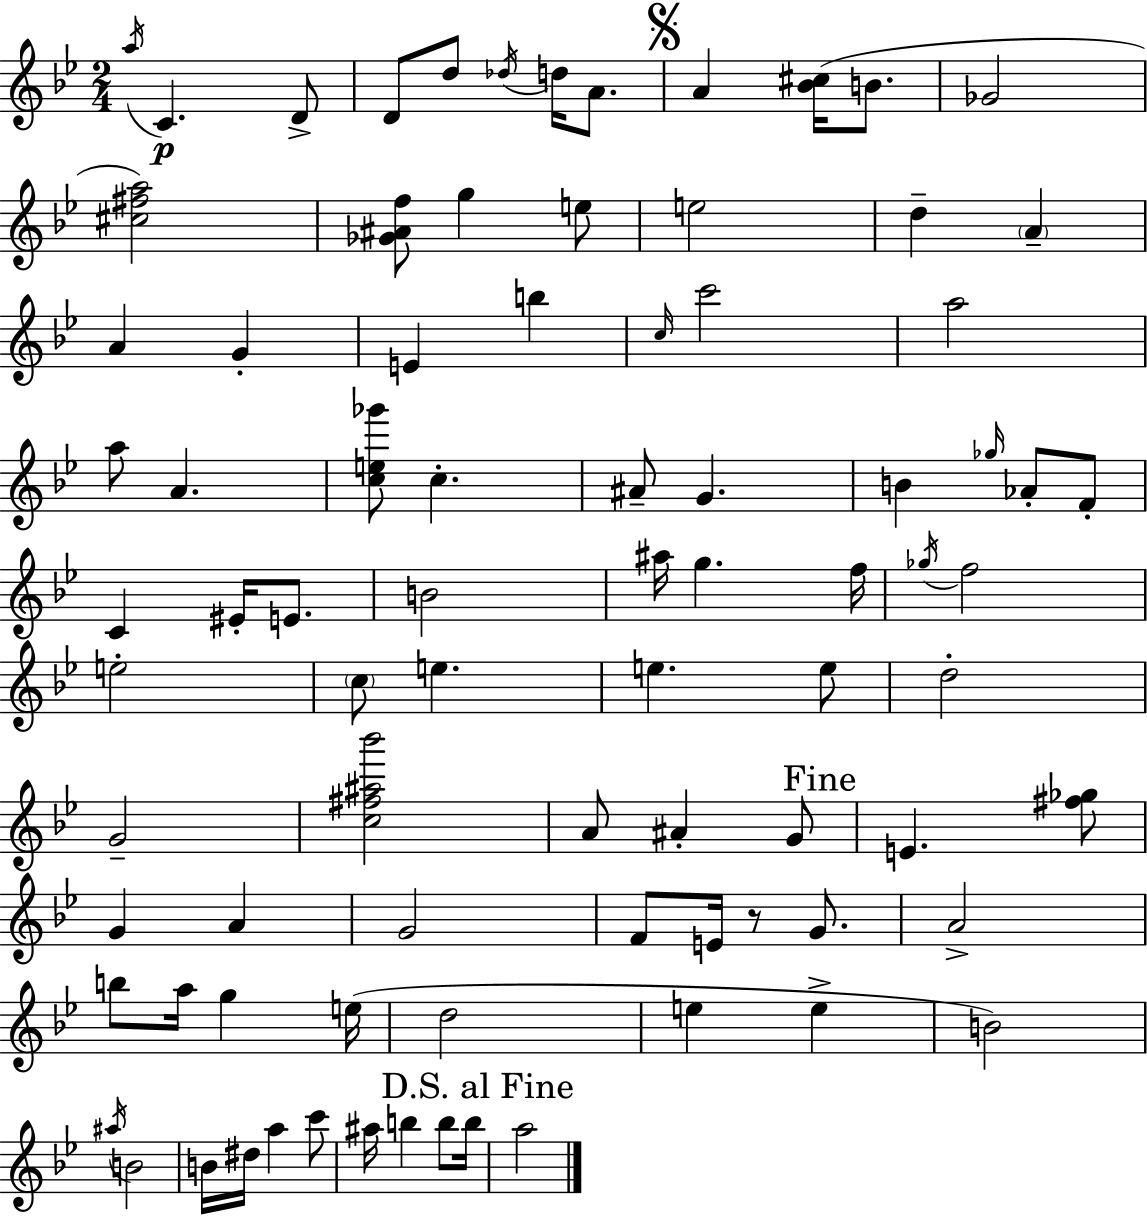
X:1
T:
M:2/4
L:1/8
K:Gm
{/a/2} !p!C3 !accent!D | D d {/_d/2} =d/2 A3/2 !segno!| A2 ([B^c]/2 =B3/2 | _G4 |
[^c^fa]4) | [_G^Af] =g2 =e | =e4 | !tenuto!d2 !tenuto!A2 |
A2 .G2 | =E2 =b2 | {c/2} c'4 | a4 |
a A3 | [c=e_g'] .c3 | !tenuto!^A G3 | =B2 {_g/2} ._A .F |
C2 .^E/2 =E3/2 | =B4 | ^a/2 g3 f/2 | {/_g/2} f4 |
.=e4 | c =e3 | =e3 =e | .d4 |
!tenuto!G4 | [c^f^ab']4 | A .^A2 G "^Fine"| =E3 [^f_g] |
G2 A2 | G4 | F =E/2 z G3/2 | !accent!A4 |
=b a/2 g2 (=e/2 | d4 | =e2 !accent!=e2 | =B4) |
{/^a/2} =B4 | =B/2 ^d/2 a2 c' | ^a/2 =b2 =b =b/2 | a4 "^D.S. al Fine"|]